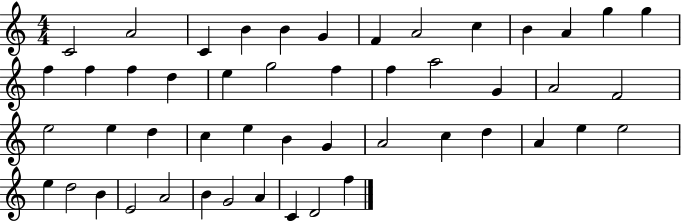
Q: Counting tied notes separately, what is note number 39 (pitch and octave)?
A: E5